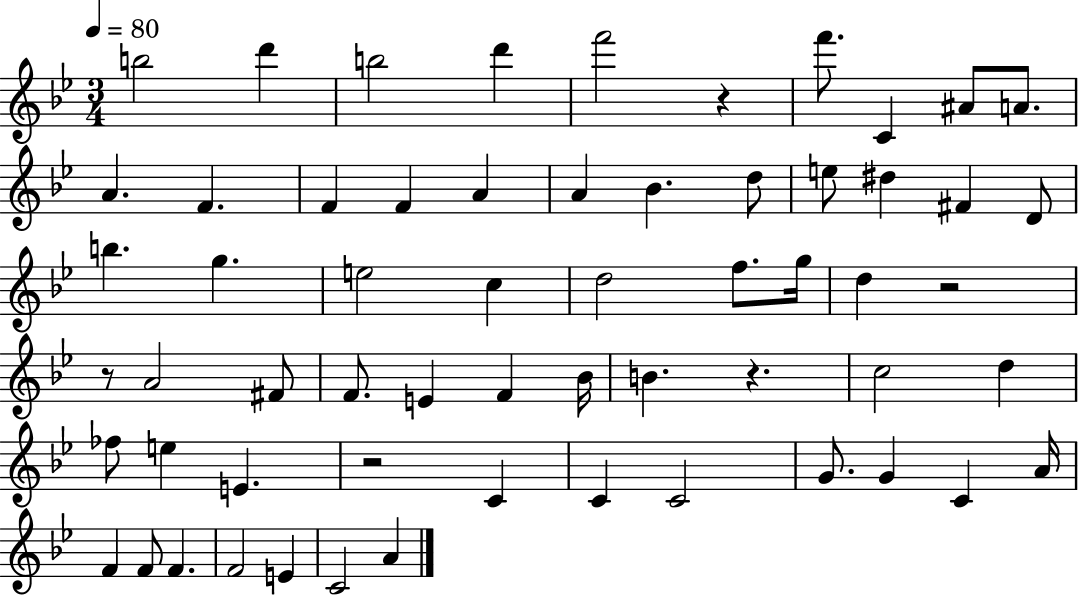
B5/h D6/q B5/h D6/q F6/h R/q F6/e. C4/q A#4/e A4/e. A4/q. F4/q. F4/q F4/q A4/q A4/q Bb4/q. D5/e E5/e D#5/q F#4/q D4/e B5/q. G5/q. E5/h C5/q D5/h F5/e. G5/s D5/q R/h R/e A4/h F#4/e F4/e. E4/q F4/q Bb4/s B4/q. R/q. C5/h D5/q Fb5/e E5/q E4/q. R/h C4/q C4/q C4/h G4/e. G4/q C4/q A4/s F4/q F4/e F4/q. F4/h E4/q C4/h A4/q